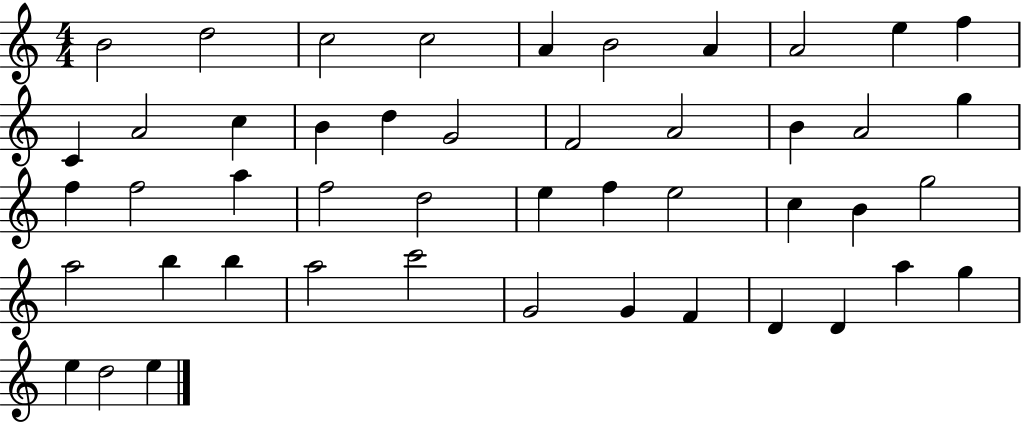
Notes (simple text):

B4/h D5/h C5/h C5/h A4/q B4/h A4/q A4/h E5/q F5/q C4/q A4/h C5/q B4/q D5/q G4/h F4/h A4/h B4/q A4/h G5/q F5/q F5/h A5/q F5/h D5/h E5/q F5/q E5/h C5/q B4/q G5/h A5/h B5/q B5/q A5/h C6/h G4/h G4/q F4/q D4/q D4/q A5/q G5/q E5/q D5/h E5/q